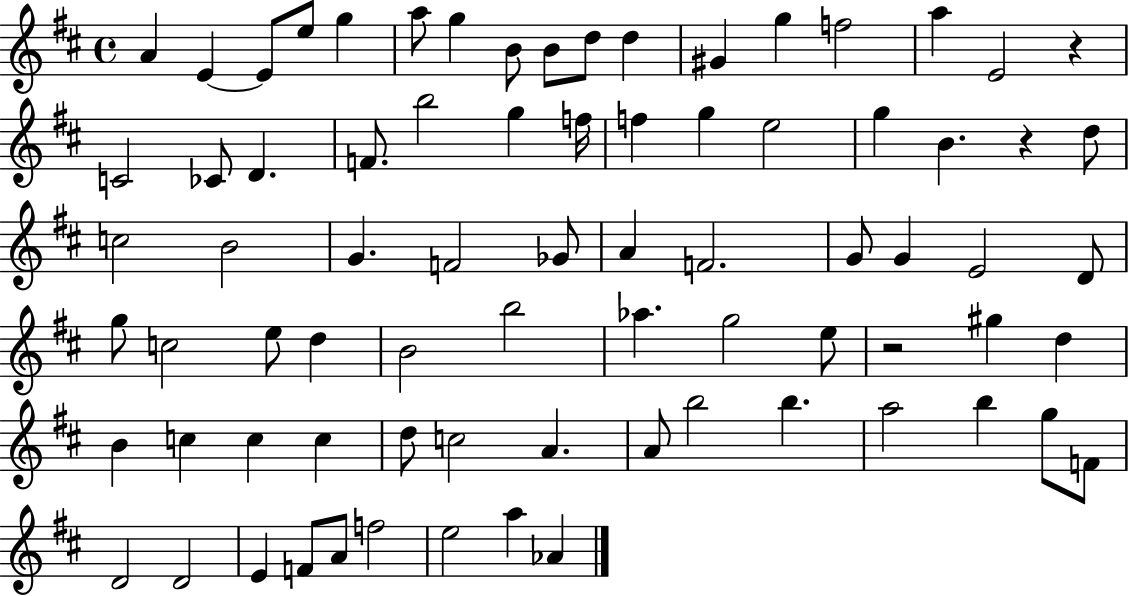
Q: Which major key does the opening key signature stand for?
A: D major